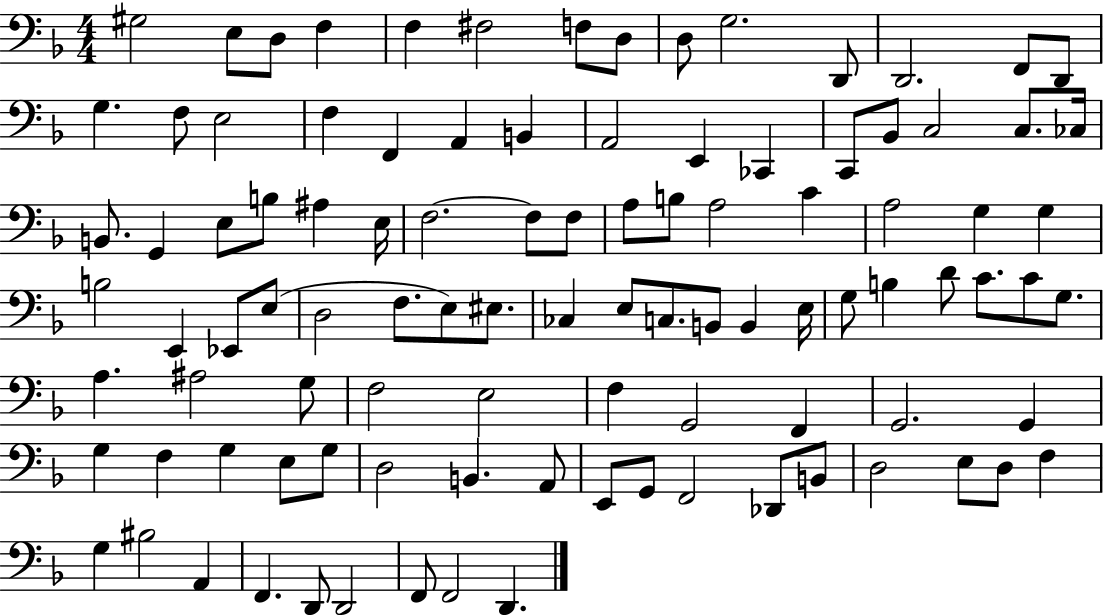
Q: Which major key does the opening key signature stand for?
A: F major